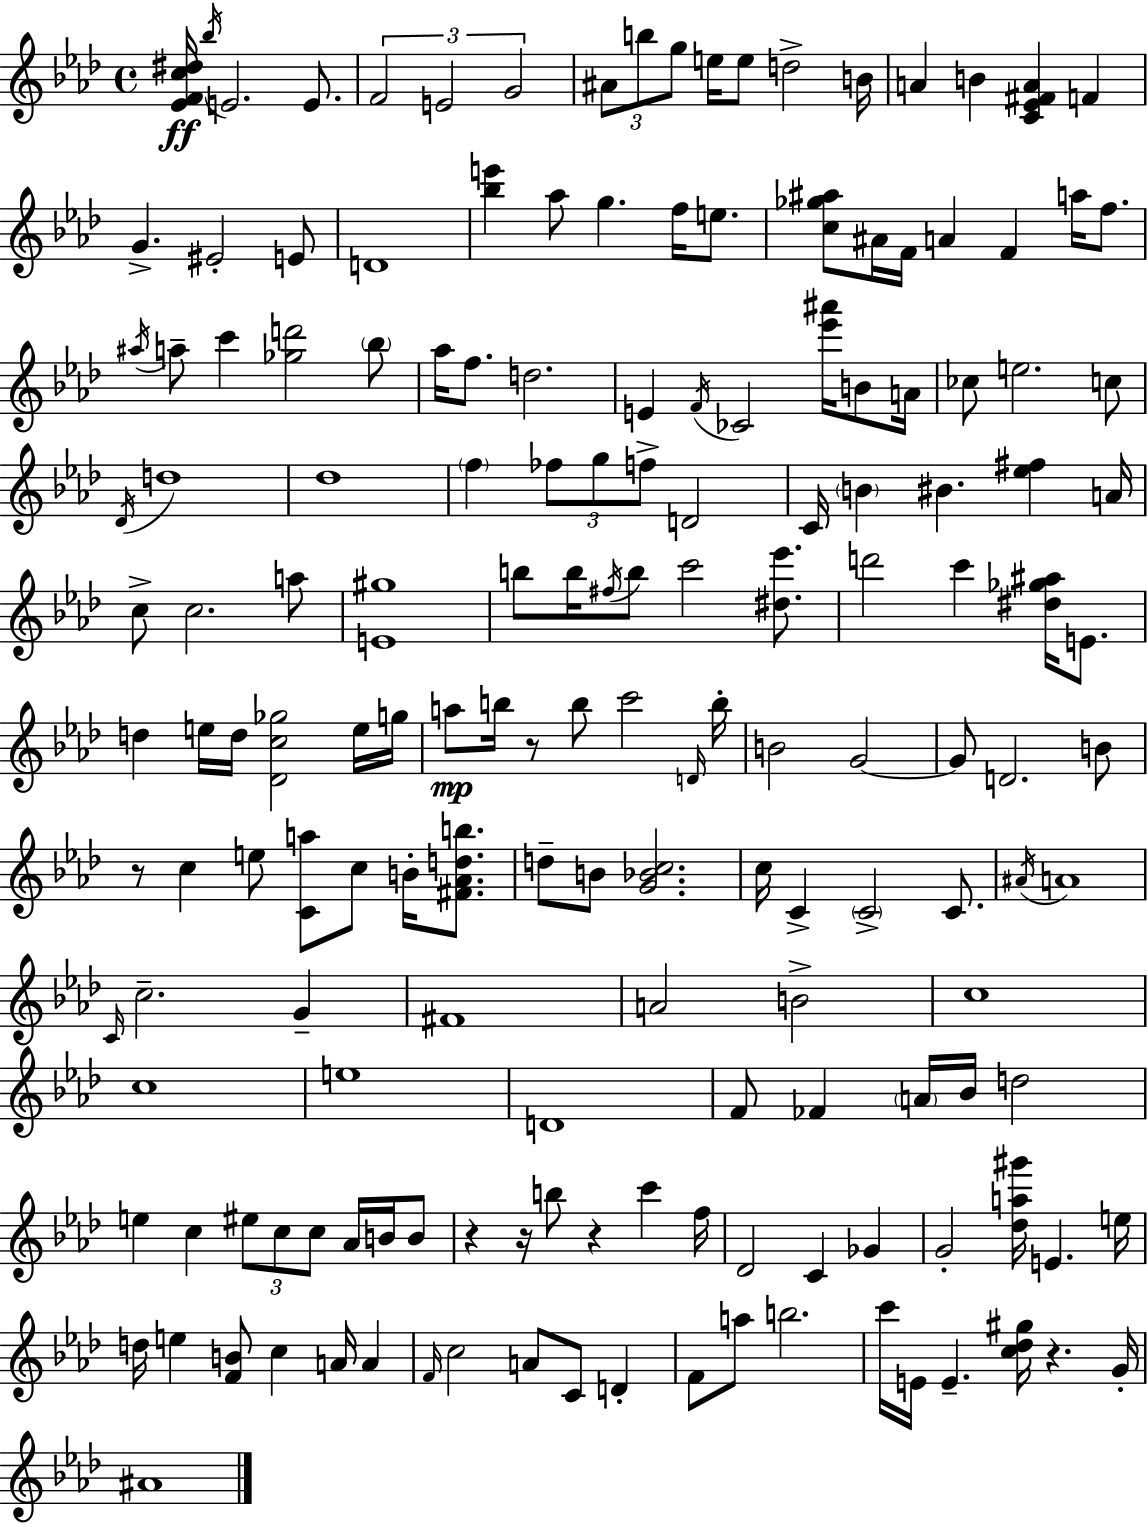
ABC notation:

X:1
T:
M:C
L:1/8
K:Ab
!ff![EFc^d]/2 {/b/2} =E6 =E3/2 | (3F4 =E4 G4 | (3^A =b g =e/2 =e !accent!=d4 =B/2 | =A2 =B2 [CE^F=A]2 =F2 |
!accent!G3 .^E4 =E | =D8 | [b=e']2 a g3 f/2 =e3/2 | [c_g^a] ^A/2 F/2 =A2 F2 =a/2 f3/2 |
{/^a/2} !tenuto!=a c'2 [_g=d']4 b | a/2 f3/2 =d6 | =E2 {/F/2} _C4 [_e'^a']/2 =B =A/2 | _c =e6 =c |
{/D/2} =d8 | d8 | f2 (3_f g !accent!=f =D4 | C/2 =B2 ^B3 [e^f]2 =A/2 |
!accent!c c6 =a | [=E^g]8 | =b =b/2 {/^f/2} =b c'4 [^de']3/2 | =d'4 c'2 [^d_g^a]/2 =E3/2 |
=d2 =e/2 =d/2 [_Dc_g]4 =e/2 =g/2 | !mp!=a =b/2 z =b c'4 {=D/2} .=b/2 | =B4 G4- | G =D6 =B |
z c2 =e [C=a] c .=B/2 [^F_A=d=b]3/2 | !tenuto!=d =B [G_Bc]6 | c/2 !accent!C2 !accent!C4 C3/2 | {/^A/2} =A8 |
{C/2} !tenuto!c6 !tenuto!G2 | ^F8 | =A4 !accent!=B4 | c8 |
c8 | =e8 | =D8 | F _F2 =A/2 B/2 =d4 |
=e2 c2 (3^e c c A/2 =B/2 =B | z2 z/2 =b z2 c'2 f/2 | D4 C2 _G2 | .G4 [d=a^g']/2 =E3 =e/2 |
=d/2 =e2 [F=B] c2 =A/2 =A2 | {F/2} c4 =A C .=D2 | F =a =b6 | c'/2 =E/2 !tenuto!=E3 [cd^g]/2 z3 .=G/2 |
^A8 |]